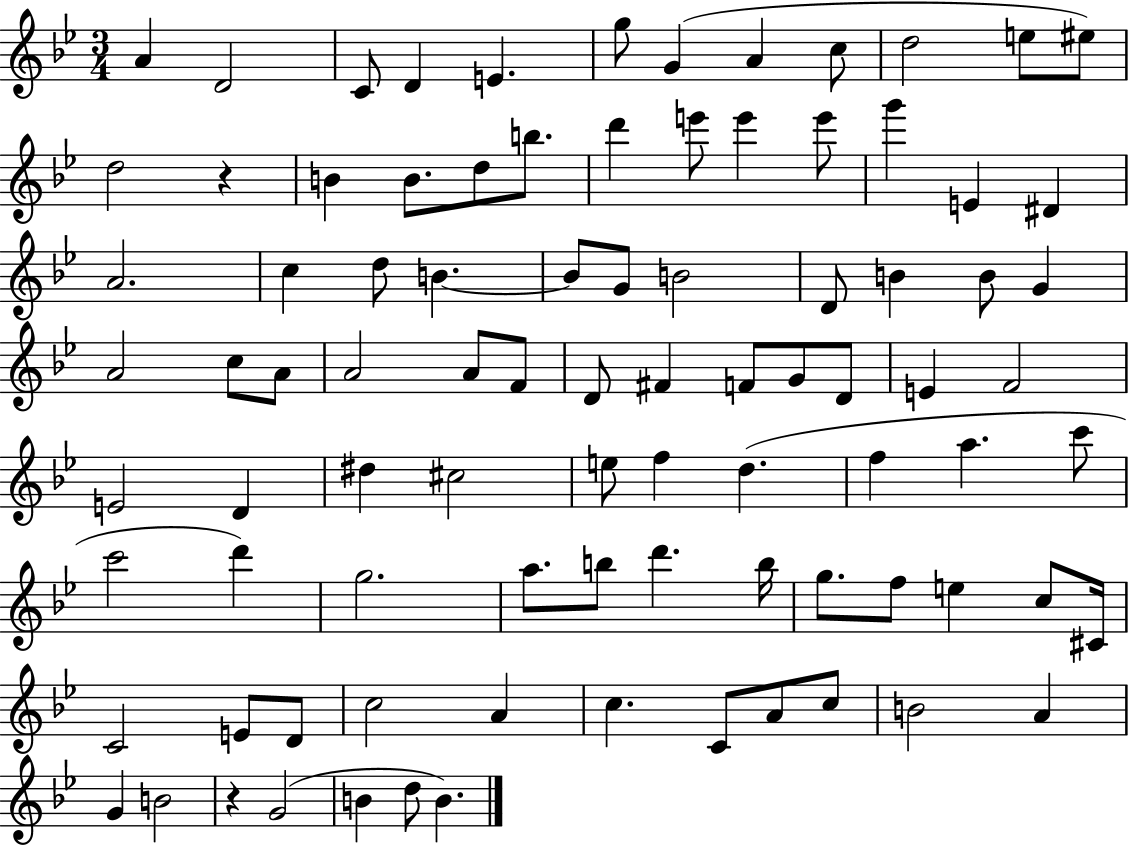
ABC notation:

X:1
T:
M:3/4
L:1/8
K:Bb
A2 D4 | C D2 =E3 | g (G2 A2 c | d4 =e ^e) |
d4 z2 | =B2 =B3/2 d =b3/2 | d'2 =e' =e'2 =e' | g'2 =E2 ^D2 |
A6 | c2 d =B3- | =B G =B4 | D =B2 =B G2 |
A4 c A | A4 A F | D ^F2 =F G D | =E2 F4 |
=E4 D2 | ^d2 ^c4 | =e f2 (d3 | f2 a3 c' |
c'4 d'2) | g6 | a3/2 =b d'3 =b/2 | g3/2 f =e2 c ^C/2 |
C4 =E D | c4 A2 | c3 C A c | =B4 A2 |
G2 =B4 | z2 (G4 | =B2 d =B3) |]